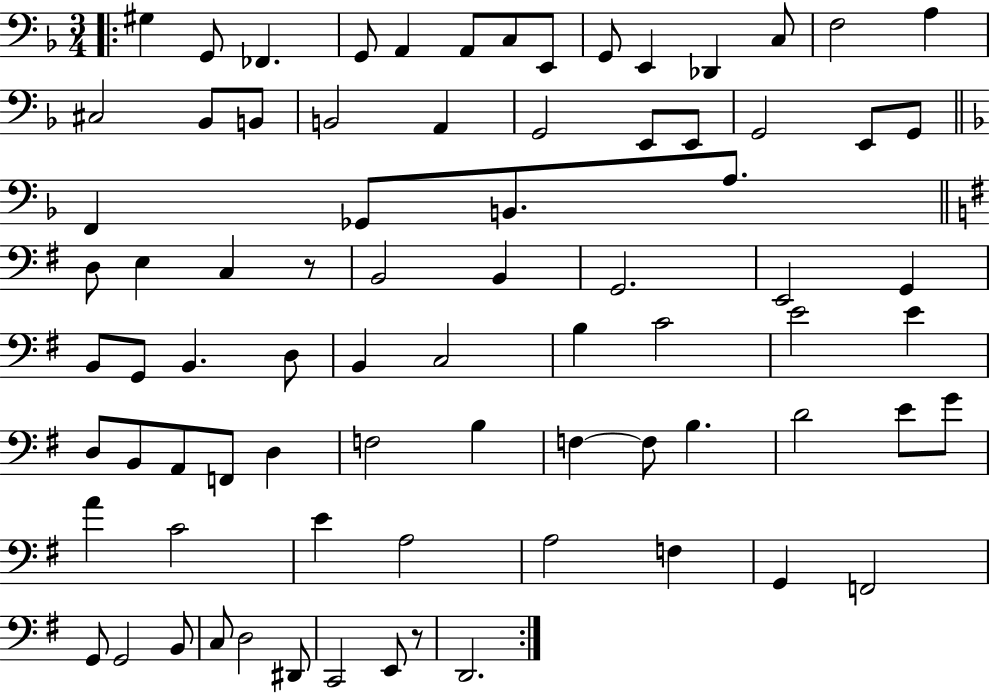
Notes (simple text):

G#3/q G2/e Fb2/q. G2/e A2/q A2/e C3/e E2/e G2/e E2/q Db2/q C3/e F3/h A3/q C#3/h Bb2/e B2/e B2/h A2/q G2/h E2/e E2/e G2/h E2/e G2/e F2/q Gb2/e B2/e. A3/e. D3/e E3/q C3/q R/e B2/h B2/q G2/h. E2/h G2/q B2/e G2/e B2/q. D3/e B2/q C3/h B3/q C4/h E4/h E4/q D3/e B2/e A2/e F2/e D3/q F3/h B3/q F3/q F3/e B3/q. D4/h E4/e G4/e A4/q C4/h E4/q A3/h A3/h F3/q G2/q F2/h G2/e G2/h B2/e C3/e D3/h D#2/e C2/h E2/e R/e D2/h.